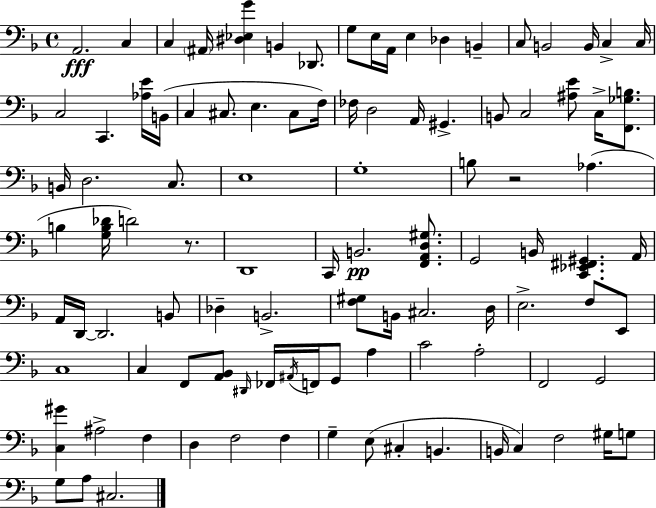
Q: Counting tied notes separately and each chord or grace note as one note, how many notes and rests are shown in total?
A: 101